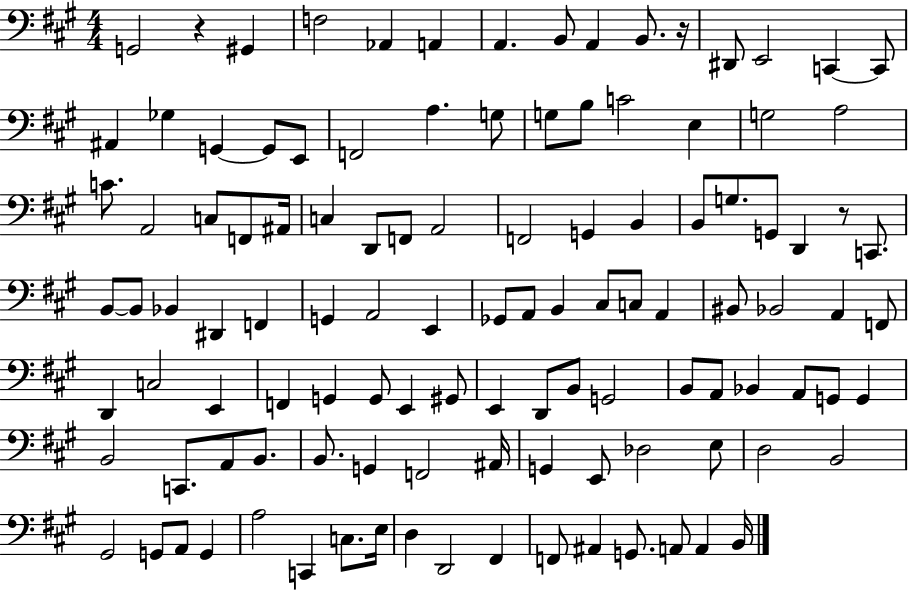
G2/h R/q G#2/q F3/h Ab2/q A2/q A2/q. B2/e A2/q B2/e. R/s D#2/e E2/h C2/q C2/e A#2/q Gb3/q G2/q G2/e E2/e F2/h A3/q. G3/e G3/e B3/e C4/h E3/q G3/h A3/h C4/e. A2/h C3/e F2/e A#2/s C3/q D2/e F2/e A2/h F2/h G2/q B2/q B2/e G3/e. G2/e D2/q R/e C2/e. B2/e B2/e Bb2/q D#2/q F2/q G2/q A2/h E2/q Gb2/e A2/e B2/q C#3/e C3/e A2/q B#2/e Bb2/h A2/q F2/e D2/q C3/h E2/q F2/q G2/q G2/e E2/q G#2/e E2/q D2/e B2/e G2/h B2/e A2/e Bb2/q A2/e G2/e G2/q B2/h C2/e. A2/e B2/e. B2/e. G2/q F2/h A#2/s G2/q E2/e Db3/h E3/e D3/h B2/h G#2/h G2/e A2/e G2/q A3/h C2/q C3/e. E3/s D3/q D2/h F#2/q F2/e A#2/q G2/e. A2/e A2/q B2/s